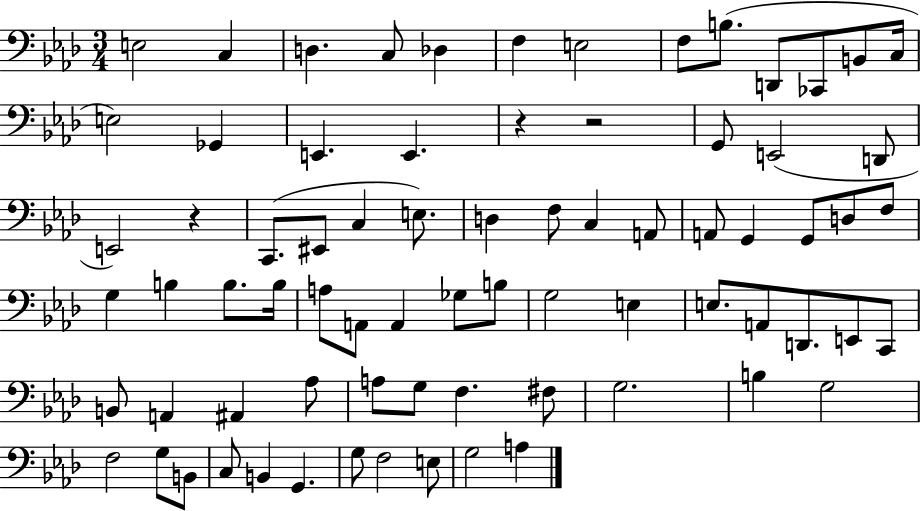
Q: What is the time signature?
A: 3/4